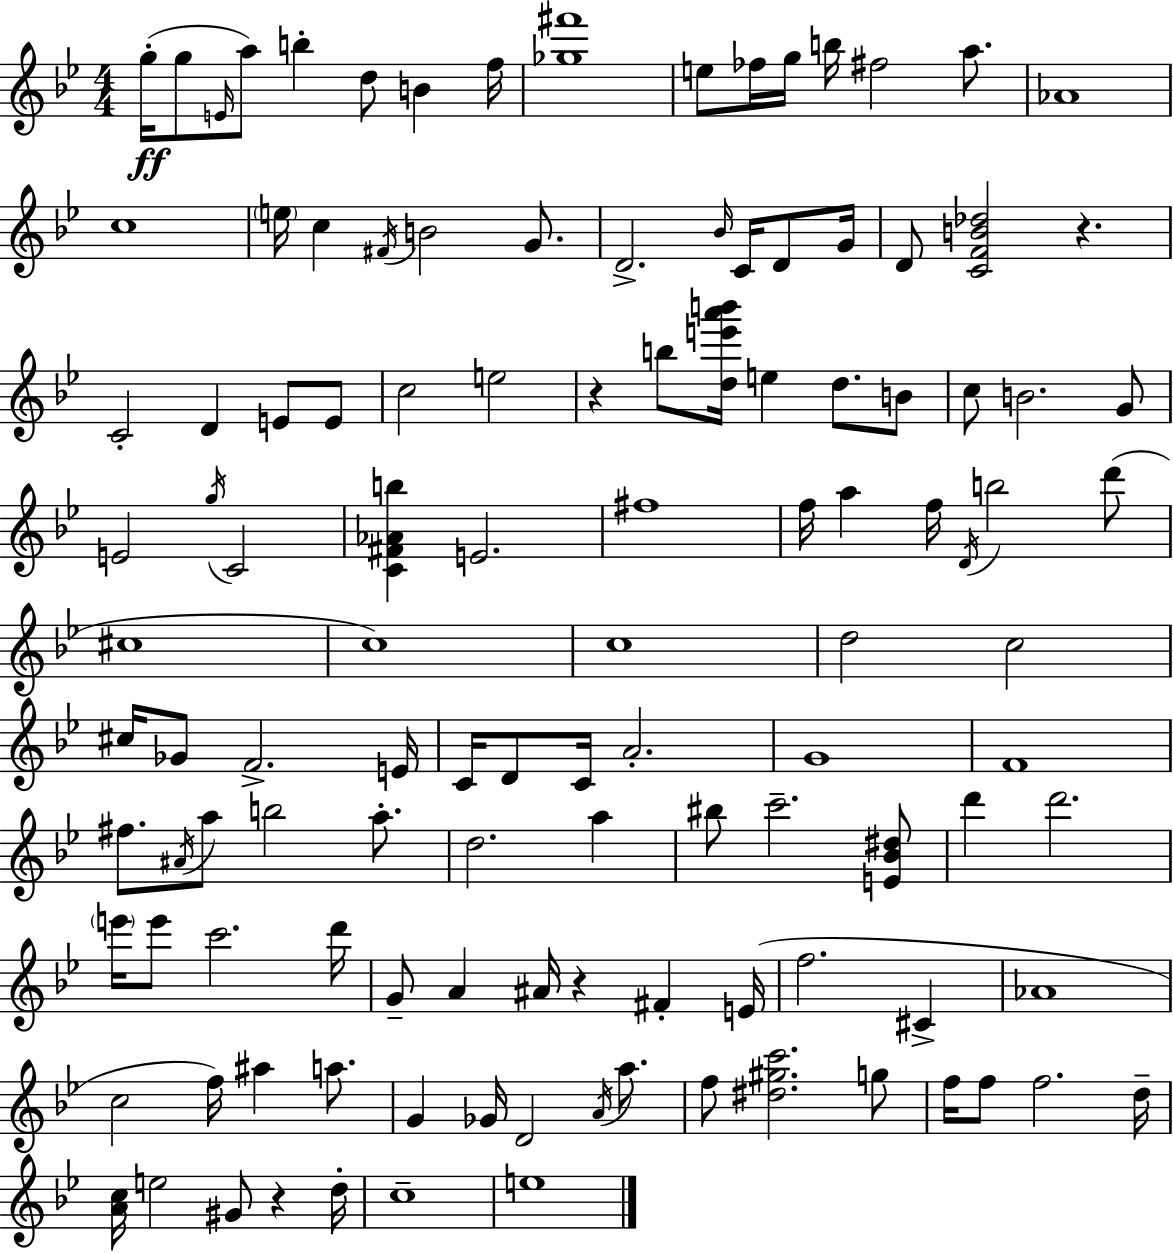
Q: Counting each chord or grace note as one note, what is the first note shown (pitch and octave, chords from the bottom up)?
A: G5